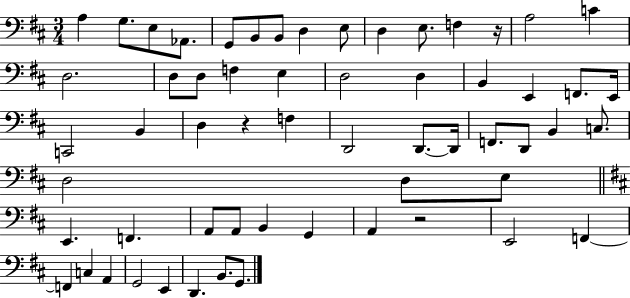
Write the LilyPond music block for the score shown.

{
  \clef bass
  \numericTimeSignature
  \time 3/4
  \key d \major
  a4 g8. e8 aes,8. | g,8 b,8 b,8 d4 e8 | d4 e8. f4 r16 | a2 c'4 | \break d2. | d8 d8 f4 e4 | d2 d4 | b,4 e,4 f,8. e,16 | \break c,2 b,4 | d4 r4 f4 | d,2 d,8.~ d,16 | f,8. d,8 b,4 c8. | \break d2 d8 e8 | \bar "||" \break \key b \minor e,4. f,4. | a,8 a,8 b,4 g,4 | a,4 r2 | e,2 f,4~ | \break f,4 c4 a,4 | g,2 e,4 | d,4. b,8. g,8. | \bar "|."
}